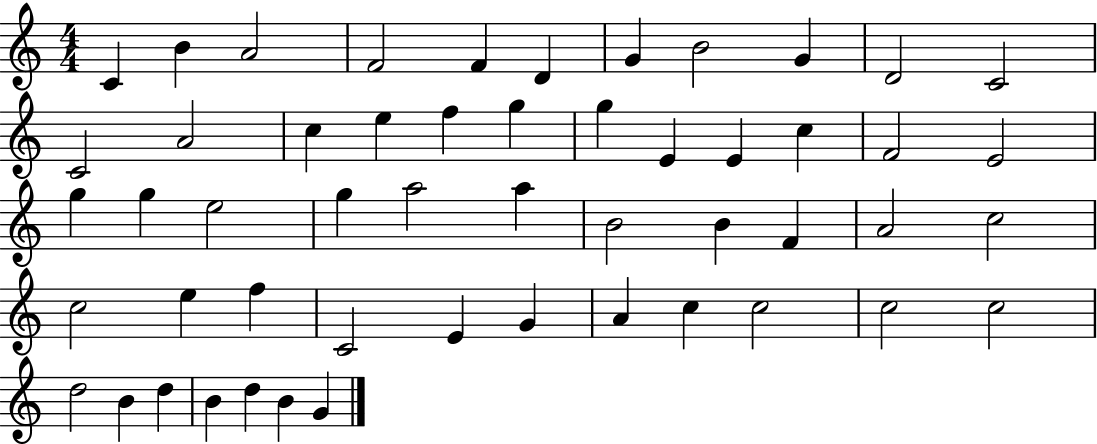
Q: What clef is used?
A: treble